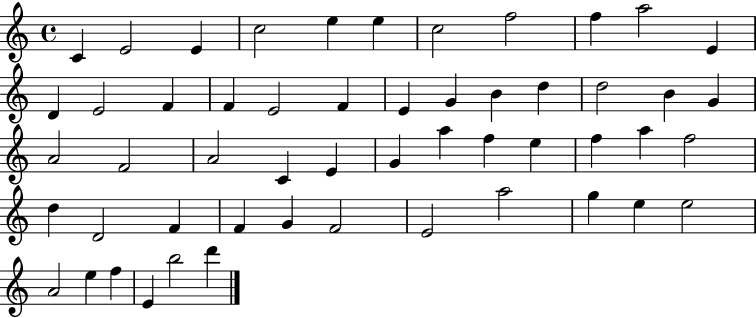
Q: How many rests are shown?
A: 0